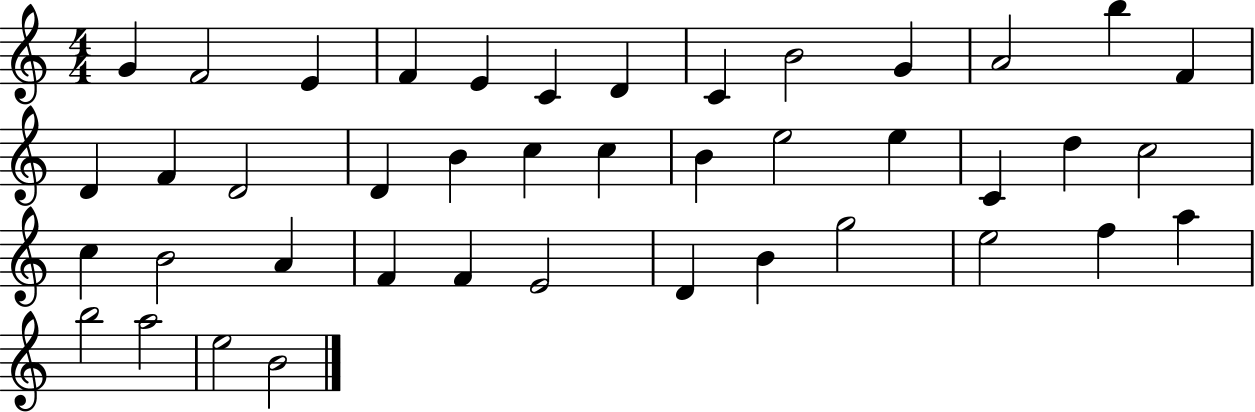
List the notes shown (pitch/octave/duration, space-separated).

G4/q F4/h E4/q F4/q E4/q C4/q D4/q C4/q B4/h G4/q A4/h B5/q F4/q D4/q F4/q D4/h D4/q B4/q C5/q C5/q B4/q E5/h E5/q C4/q D5/q C5/h C5/q B4/h A4/q F4/q F4/q E4/h D4/q B4/q G5/h E5/h F5/q A5/q B5/h A5/h E5/h B4/h